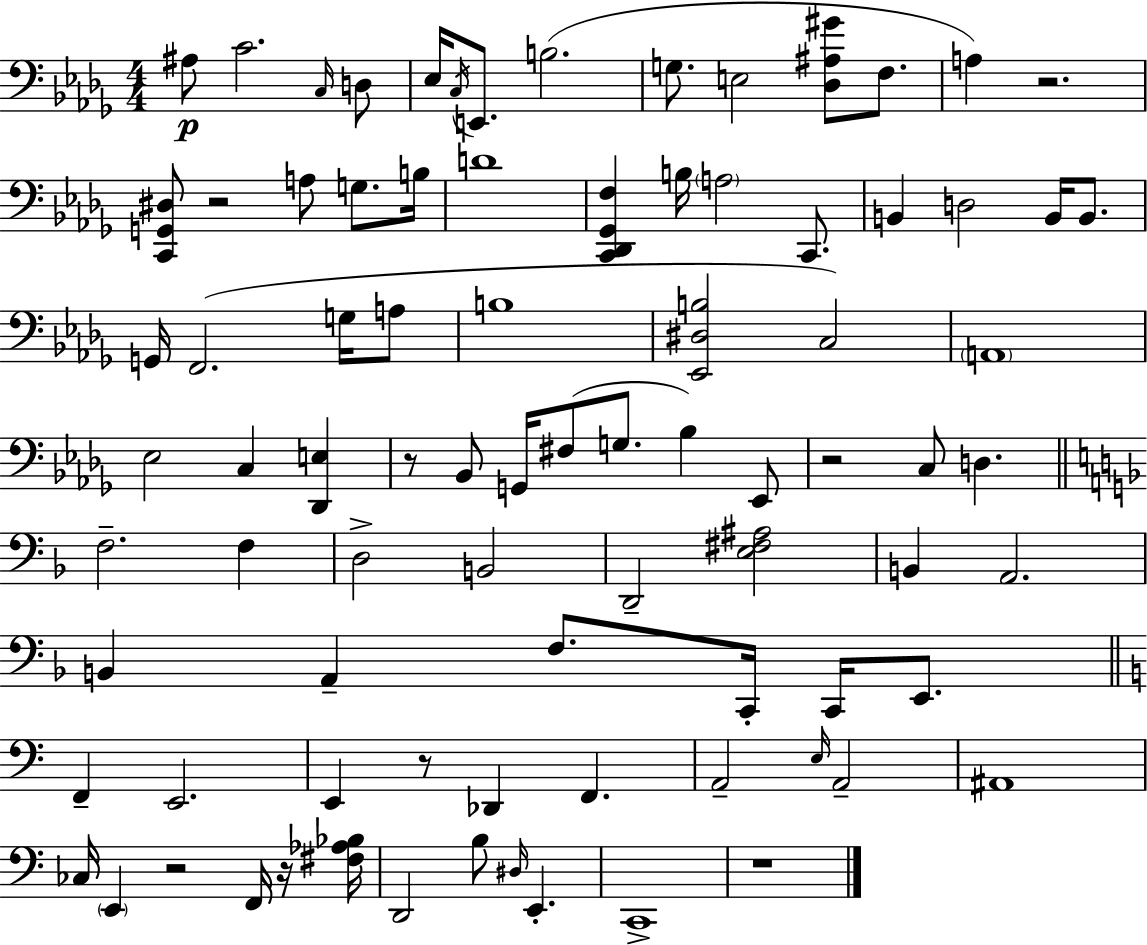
{
  \clef bass
  \numericTimeSignature
  \time 4/4
  \key bes \minor
  ais8\p c'2. \grace { c16 } d8 | ees16 \acciaccatura { c16 } e,8. b2.( | g8. e2 <des ais gis'>8 f8. | a4) r2. | \break <c, g, dis>8 r2 a8 g8. b16 | d'1 | <c, des, ges, f>4 b16 \parenthesize a2 c,8. | b,4 d2 b,16 b,8. | \break g,16 f,2.( g16 a8 | b1 | <ees, dis b>2 c2) | \parenthesize a,1 | \break ees2 c4 <des, e>4 | r8 bes,8 g,16 fis8( g8. bes4) ees,8 | r2 c8 d4. | \bar "||" \break \key f \major f2.-- f4 | d2-> b,2 | d,2-- <e fis ais>2 | b,4 a,2. | \break b,4 a,4-- f8. c,16-. c,16 e,8. | \bar "||" \break \key a \minor f,4-- e,2. | e,4 r8 des,4 f,4. | a,2-- \grace { e16 } a,2-- | ais,1 | \break ces16 \parenthesize e,4 r2 f,16 r16 <fis aes bes>16 | d,2 b8 \grace { dis16 } e,4.-. | c,1-> | r1 | \break \bar "|."
}